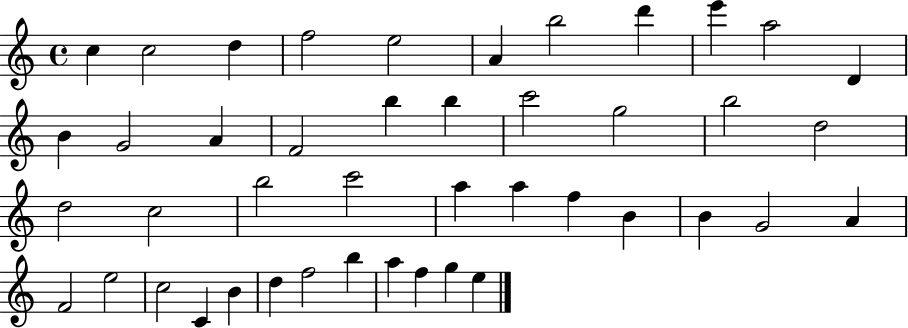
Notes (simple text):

C5/q C5/h D5/q F5/h E5/h A4/q B5/h D6/q E6/q A5/h D4/q B4/q G4/h A4/q F4/h B5/q B5/q C6/h G5/h B5/h D5/h D5/h C5/h B5/h C6/h A5/q A5/q F5/q B4/q B4/q G4/h A4/q F4/h E5/h C5/h C4/q B4/q D5/q F5/h B5/q A5/q F5/q G5/q E5/q